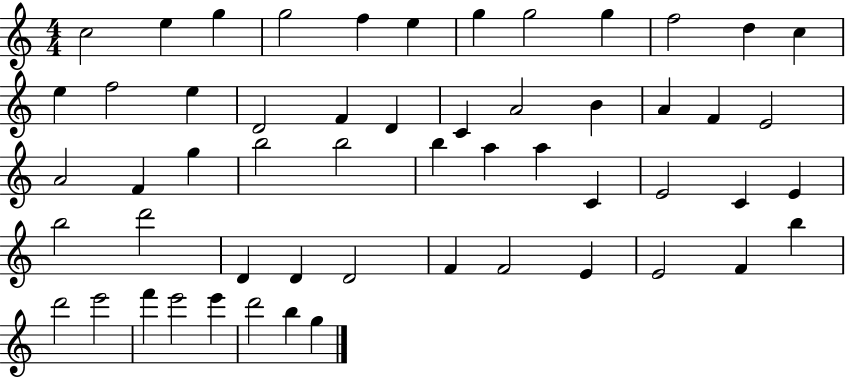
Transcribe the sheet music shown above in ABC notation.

X:1
T:
M:4/4
L:1/8
K:C
c4 e2 g2 | g4 f2 e2 | g2 g4 g2 | f4 d2 c2 |
e2 f4 e2 | D4 F2 D2 | C2 A4 B2 | A2 F2 E4 |
A4 F2 g2 | b4 b4 | b2 a2 a2 C2 | E4 C2 E2 |
b4 d'4 | D2 D2 D4 | F2 F4 E2 | E4 F2 b2 |
d'4 e'4 | f'2 e'4 e'2 | d'4 b2 g2 |]